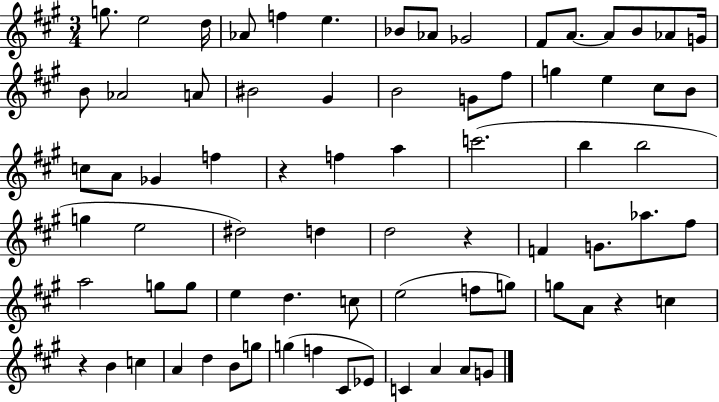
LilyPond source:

{
  \clef treble
  \numericTimeSignature
  \time 3/4
  \key a \major
  g''8. e''2 d''16 | aes'8 f''4 e''4. | bes'8 aes'8 ges'2 | fis'8 a'8.~ a'8 b'8 aes'8 g'16 | \break b'8 aes'2 a'8 | bis'2 gis'4 | b'2 g'8 fis''8 | g''4 e''4 cis''8 b'8 | \break c''8 a'8 ges'4 f''4 | r4 f''4 a''4 | c'''2.( | b''4 b''2 | \break g''4 e''2 | dis''2) d''4 | d''2 r4 | f'4 g'8. aes''8. fis''8 | \break a''2 g''8 g''8 | e''4 d''4. c''8 | e''2( f''8 g''8) | g''8 a'8 r4 c''4 | \break r4 b'4 c''4 | a'4 d''4 b'8 g''8 | g''4( f''4 cis'8 ees'8) | c'4 a'4 a'8 g'8 | \break \bar "|."
}